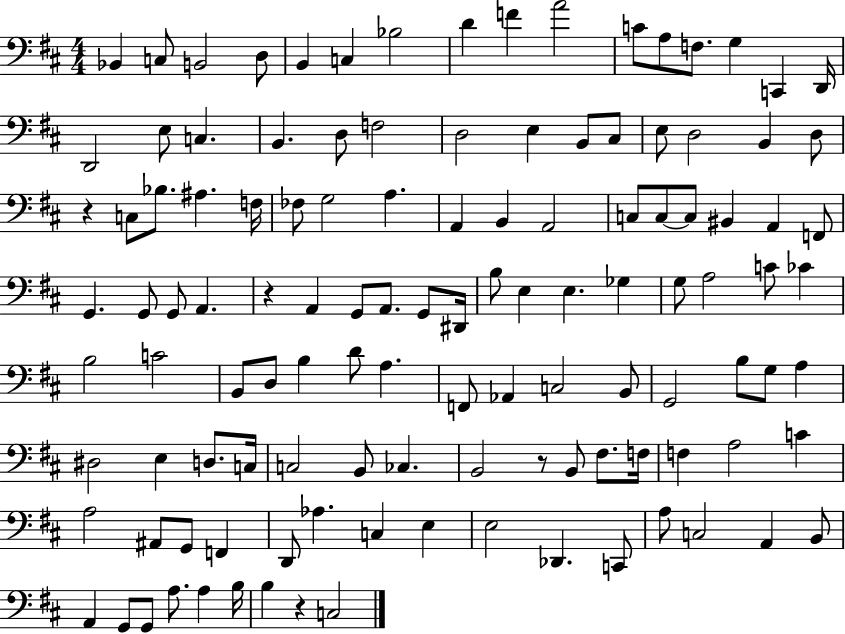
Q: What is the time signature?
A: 4/4